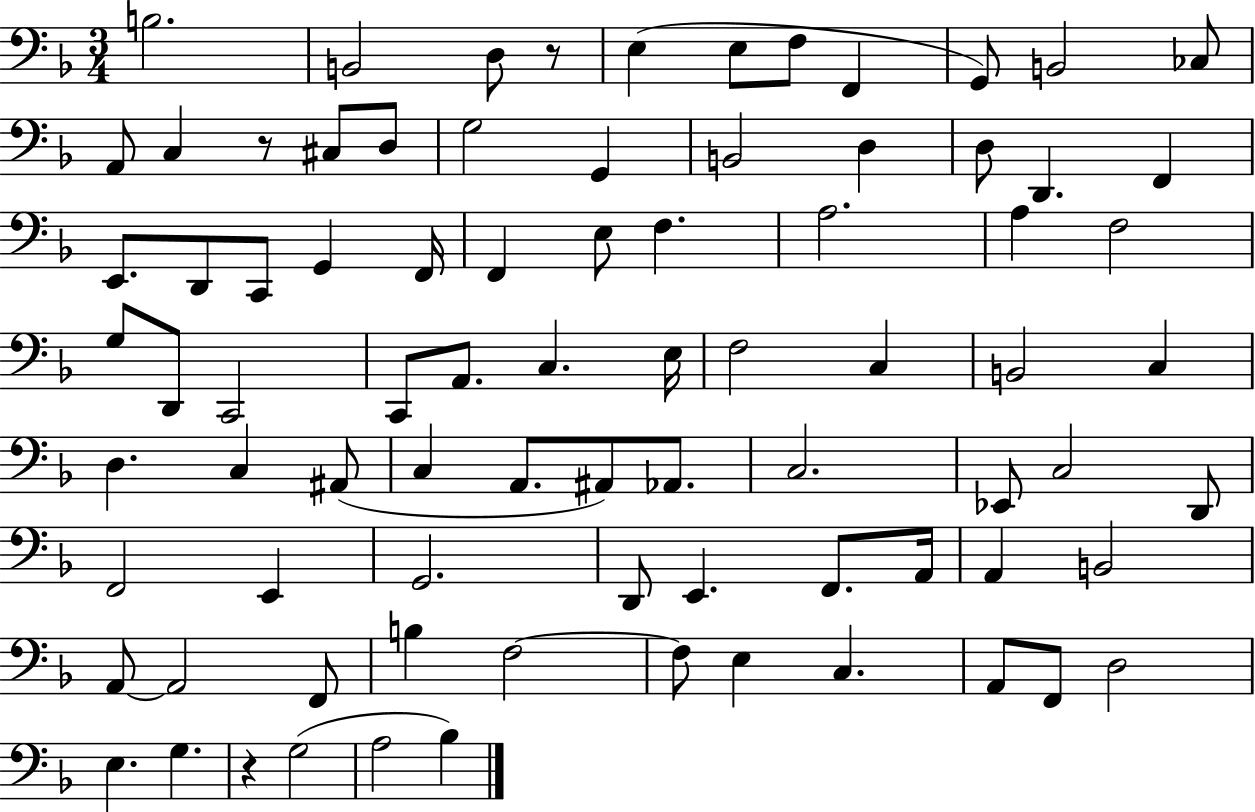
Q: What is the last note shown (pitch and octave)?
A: Bb3